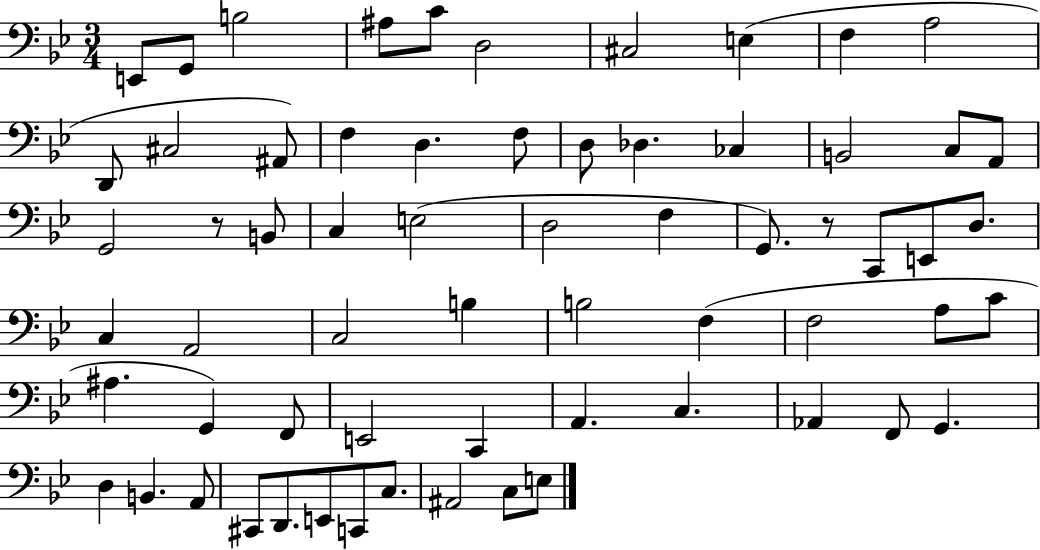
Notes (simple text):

E2/e G2/e B3/h A#3/e C4/e D3/h C#3/h E3/q F3/q A3/h D2/e C#3/h A#2/e F3/q D3/q. F3/e D3/e Db3/q. Cb3/q B2/h C3/e A2/e G2/h R/e B2/e C3/q E3/h D3/h F3/q G2/e. R/e C2/e E2/e D3/e. C3/q A2/h C3/h B3/q B3/h F3/q F3/h A3/e C4/e A#3/q. G2/q F2/e E2/h C2/q A2/q. C3/q. Ab2/q F2/e G2/q. D3/q B2/q. A2/e C#2/e D2/e. E2/e C2/e C3/e. A#2/h C3/e E3/e